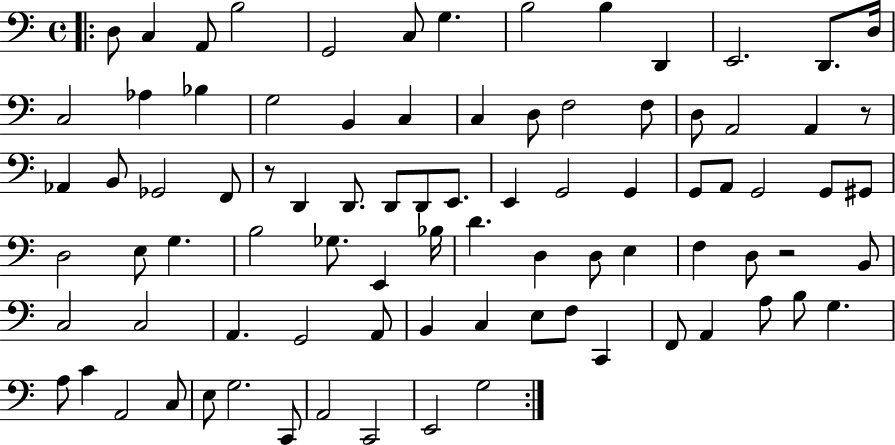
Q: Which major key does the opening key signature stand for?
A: C major